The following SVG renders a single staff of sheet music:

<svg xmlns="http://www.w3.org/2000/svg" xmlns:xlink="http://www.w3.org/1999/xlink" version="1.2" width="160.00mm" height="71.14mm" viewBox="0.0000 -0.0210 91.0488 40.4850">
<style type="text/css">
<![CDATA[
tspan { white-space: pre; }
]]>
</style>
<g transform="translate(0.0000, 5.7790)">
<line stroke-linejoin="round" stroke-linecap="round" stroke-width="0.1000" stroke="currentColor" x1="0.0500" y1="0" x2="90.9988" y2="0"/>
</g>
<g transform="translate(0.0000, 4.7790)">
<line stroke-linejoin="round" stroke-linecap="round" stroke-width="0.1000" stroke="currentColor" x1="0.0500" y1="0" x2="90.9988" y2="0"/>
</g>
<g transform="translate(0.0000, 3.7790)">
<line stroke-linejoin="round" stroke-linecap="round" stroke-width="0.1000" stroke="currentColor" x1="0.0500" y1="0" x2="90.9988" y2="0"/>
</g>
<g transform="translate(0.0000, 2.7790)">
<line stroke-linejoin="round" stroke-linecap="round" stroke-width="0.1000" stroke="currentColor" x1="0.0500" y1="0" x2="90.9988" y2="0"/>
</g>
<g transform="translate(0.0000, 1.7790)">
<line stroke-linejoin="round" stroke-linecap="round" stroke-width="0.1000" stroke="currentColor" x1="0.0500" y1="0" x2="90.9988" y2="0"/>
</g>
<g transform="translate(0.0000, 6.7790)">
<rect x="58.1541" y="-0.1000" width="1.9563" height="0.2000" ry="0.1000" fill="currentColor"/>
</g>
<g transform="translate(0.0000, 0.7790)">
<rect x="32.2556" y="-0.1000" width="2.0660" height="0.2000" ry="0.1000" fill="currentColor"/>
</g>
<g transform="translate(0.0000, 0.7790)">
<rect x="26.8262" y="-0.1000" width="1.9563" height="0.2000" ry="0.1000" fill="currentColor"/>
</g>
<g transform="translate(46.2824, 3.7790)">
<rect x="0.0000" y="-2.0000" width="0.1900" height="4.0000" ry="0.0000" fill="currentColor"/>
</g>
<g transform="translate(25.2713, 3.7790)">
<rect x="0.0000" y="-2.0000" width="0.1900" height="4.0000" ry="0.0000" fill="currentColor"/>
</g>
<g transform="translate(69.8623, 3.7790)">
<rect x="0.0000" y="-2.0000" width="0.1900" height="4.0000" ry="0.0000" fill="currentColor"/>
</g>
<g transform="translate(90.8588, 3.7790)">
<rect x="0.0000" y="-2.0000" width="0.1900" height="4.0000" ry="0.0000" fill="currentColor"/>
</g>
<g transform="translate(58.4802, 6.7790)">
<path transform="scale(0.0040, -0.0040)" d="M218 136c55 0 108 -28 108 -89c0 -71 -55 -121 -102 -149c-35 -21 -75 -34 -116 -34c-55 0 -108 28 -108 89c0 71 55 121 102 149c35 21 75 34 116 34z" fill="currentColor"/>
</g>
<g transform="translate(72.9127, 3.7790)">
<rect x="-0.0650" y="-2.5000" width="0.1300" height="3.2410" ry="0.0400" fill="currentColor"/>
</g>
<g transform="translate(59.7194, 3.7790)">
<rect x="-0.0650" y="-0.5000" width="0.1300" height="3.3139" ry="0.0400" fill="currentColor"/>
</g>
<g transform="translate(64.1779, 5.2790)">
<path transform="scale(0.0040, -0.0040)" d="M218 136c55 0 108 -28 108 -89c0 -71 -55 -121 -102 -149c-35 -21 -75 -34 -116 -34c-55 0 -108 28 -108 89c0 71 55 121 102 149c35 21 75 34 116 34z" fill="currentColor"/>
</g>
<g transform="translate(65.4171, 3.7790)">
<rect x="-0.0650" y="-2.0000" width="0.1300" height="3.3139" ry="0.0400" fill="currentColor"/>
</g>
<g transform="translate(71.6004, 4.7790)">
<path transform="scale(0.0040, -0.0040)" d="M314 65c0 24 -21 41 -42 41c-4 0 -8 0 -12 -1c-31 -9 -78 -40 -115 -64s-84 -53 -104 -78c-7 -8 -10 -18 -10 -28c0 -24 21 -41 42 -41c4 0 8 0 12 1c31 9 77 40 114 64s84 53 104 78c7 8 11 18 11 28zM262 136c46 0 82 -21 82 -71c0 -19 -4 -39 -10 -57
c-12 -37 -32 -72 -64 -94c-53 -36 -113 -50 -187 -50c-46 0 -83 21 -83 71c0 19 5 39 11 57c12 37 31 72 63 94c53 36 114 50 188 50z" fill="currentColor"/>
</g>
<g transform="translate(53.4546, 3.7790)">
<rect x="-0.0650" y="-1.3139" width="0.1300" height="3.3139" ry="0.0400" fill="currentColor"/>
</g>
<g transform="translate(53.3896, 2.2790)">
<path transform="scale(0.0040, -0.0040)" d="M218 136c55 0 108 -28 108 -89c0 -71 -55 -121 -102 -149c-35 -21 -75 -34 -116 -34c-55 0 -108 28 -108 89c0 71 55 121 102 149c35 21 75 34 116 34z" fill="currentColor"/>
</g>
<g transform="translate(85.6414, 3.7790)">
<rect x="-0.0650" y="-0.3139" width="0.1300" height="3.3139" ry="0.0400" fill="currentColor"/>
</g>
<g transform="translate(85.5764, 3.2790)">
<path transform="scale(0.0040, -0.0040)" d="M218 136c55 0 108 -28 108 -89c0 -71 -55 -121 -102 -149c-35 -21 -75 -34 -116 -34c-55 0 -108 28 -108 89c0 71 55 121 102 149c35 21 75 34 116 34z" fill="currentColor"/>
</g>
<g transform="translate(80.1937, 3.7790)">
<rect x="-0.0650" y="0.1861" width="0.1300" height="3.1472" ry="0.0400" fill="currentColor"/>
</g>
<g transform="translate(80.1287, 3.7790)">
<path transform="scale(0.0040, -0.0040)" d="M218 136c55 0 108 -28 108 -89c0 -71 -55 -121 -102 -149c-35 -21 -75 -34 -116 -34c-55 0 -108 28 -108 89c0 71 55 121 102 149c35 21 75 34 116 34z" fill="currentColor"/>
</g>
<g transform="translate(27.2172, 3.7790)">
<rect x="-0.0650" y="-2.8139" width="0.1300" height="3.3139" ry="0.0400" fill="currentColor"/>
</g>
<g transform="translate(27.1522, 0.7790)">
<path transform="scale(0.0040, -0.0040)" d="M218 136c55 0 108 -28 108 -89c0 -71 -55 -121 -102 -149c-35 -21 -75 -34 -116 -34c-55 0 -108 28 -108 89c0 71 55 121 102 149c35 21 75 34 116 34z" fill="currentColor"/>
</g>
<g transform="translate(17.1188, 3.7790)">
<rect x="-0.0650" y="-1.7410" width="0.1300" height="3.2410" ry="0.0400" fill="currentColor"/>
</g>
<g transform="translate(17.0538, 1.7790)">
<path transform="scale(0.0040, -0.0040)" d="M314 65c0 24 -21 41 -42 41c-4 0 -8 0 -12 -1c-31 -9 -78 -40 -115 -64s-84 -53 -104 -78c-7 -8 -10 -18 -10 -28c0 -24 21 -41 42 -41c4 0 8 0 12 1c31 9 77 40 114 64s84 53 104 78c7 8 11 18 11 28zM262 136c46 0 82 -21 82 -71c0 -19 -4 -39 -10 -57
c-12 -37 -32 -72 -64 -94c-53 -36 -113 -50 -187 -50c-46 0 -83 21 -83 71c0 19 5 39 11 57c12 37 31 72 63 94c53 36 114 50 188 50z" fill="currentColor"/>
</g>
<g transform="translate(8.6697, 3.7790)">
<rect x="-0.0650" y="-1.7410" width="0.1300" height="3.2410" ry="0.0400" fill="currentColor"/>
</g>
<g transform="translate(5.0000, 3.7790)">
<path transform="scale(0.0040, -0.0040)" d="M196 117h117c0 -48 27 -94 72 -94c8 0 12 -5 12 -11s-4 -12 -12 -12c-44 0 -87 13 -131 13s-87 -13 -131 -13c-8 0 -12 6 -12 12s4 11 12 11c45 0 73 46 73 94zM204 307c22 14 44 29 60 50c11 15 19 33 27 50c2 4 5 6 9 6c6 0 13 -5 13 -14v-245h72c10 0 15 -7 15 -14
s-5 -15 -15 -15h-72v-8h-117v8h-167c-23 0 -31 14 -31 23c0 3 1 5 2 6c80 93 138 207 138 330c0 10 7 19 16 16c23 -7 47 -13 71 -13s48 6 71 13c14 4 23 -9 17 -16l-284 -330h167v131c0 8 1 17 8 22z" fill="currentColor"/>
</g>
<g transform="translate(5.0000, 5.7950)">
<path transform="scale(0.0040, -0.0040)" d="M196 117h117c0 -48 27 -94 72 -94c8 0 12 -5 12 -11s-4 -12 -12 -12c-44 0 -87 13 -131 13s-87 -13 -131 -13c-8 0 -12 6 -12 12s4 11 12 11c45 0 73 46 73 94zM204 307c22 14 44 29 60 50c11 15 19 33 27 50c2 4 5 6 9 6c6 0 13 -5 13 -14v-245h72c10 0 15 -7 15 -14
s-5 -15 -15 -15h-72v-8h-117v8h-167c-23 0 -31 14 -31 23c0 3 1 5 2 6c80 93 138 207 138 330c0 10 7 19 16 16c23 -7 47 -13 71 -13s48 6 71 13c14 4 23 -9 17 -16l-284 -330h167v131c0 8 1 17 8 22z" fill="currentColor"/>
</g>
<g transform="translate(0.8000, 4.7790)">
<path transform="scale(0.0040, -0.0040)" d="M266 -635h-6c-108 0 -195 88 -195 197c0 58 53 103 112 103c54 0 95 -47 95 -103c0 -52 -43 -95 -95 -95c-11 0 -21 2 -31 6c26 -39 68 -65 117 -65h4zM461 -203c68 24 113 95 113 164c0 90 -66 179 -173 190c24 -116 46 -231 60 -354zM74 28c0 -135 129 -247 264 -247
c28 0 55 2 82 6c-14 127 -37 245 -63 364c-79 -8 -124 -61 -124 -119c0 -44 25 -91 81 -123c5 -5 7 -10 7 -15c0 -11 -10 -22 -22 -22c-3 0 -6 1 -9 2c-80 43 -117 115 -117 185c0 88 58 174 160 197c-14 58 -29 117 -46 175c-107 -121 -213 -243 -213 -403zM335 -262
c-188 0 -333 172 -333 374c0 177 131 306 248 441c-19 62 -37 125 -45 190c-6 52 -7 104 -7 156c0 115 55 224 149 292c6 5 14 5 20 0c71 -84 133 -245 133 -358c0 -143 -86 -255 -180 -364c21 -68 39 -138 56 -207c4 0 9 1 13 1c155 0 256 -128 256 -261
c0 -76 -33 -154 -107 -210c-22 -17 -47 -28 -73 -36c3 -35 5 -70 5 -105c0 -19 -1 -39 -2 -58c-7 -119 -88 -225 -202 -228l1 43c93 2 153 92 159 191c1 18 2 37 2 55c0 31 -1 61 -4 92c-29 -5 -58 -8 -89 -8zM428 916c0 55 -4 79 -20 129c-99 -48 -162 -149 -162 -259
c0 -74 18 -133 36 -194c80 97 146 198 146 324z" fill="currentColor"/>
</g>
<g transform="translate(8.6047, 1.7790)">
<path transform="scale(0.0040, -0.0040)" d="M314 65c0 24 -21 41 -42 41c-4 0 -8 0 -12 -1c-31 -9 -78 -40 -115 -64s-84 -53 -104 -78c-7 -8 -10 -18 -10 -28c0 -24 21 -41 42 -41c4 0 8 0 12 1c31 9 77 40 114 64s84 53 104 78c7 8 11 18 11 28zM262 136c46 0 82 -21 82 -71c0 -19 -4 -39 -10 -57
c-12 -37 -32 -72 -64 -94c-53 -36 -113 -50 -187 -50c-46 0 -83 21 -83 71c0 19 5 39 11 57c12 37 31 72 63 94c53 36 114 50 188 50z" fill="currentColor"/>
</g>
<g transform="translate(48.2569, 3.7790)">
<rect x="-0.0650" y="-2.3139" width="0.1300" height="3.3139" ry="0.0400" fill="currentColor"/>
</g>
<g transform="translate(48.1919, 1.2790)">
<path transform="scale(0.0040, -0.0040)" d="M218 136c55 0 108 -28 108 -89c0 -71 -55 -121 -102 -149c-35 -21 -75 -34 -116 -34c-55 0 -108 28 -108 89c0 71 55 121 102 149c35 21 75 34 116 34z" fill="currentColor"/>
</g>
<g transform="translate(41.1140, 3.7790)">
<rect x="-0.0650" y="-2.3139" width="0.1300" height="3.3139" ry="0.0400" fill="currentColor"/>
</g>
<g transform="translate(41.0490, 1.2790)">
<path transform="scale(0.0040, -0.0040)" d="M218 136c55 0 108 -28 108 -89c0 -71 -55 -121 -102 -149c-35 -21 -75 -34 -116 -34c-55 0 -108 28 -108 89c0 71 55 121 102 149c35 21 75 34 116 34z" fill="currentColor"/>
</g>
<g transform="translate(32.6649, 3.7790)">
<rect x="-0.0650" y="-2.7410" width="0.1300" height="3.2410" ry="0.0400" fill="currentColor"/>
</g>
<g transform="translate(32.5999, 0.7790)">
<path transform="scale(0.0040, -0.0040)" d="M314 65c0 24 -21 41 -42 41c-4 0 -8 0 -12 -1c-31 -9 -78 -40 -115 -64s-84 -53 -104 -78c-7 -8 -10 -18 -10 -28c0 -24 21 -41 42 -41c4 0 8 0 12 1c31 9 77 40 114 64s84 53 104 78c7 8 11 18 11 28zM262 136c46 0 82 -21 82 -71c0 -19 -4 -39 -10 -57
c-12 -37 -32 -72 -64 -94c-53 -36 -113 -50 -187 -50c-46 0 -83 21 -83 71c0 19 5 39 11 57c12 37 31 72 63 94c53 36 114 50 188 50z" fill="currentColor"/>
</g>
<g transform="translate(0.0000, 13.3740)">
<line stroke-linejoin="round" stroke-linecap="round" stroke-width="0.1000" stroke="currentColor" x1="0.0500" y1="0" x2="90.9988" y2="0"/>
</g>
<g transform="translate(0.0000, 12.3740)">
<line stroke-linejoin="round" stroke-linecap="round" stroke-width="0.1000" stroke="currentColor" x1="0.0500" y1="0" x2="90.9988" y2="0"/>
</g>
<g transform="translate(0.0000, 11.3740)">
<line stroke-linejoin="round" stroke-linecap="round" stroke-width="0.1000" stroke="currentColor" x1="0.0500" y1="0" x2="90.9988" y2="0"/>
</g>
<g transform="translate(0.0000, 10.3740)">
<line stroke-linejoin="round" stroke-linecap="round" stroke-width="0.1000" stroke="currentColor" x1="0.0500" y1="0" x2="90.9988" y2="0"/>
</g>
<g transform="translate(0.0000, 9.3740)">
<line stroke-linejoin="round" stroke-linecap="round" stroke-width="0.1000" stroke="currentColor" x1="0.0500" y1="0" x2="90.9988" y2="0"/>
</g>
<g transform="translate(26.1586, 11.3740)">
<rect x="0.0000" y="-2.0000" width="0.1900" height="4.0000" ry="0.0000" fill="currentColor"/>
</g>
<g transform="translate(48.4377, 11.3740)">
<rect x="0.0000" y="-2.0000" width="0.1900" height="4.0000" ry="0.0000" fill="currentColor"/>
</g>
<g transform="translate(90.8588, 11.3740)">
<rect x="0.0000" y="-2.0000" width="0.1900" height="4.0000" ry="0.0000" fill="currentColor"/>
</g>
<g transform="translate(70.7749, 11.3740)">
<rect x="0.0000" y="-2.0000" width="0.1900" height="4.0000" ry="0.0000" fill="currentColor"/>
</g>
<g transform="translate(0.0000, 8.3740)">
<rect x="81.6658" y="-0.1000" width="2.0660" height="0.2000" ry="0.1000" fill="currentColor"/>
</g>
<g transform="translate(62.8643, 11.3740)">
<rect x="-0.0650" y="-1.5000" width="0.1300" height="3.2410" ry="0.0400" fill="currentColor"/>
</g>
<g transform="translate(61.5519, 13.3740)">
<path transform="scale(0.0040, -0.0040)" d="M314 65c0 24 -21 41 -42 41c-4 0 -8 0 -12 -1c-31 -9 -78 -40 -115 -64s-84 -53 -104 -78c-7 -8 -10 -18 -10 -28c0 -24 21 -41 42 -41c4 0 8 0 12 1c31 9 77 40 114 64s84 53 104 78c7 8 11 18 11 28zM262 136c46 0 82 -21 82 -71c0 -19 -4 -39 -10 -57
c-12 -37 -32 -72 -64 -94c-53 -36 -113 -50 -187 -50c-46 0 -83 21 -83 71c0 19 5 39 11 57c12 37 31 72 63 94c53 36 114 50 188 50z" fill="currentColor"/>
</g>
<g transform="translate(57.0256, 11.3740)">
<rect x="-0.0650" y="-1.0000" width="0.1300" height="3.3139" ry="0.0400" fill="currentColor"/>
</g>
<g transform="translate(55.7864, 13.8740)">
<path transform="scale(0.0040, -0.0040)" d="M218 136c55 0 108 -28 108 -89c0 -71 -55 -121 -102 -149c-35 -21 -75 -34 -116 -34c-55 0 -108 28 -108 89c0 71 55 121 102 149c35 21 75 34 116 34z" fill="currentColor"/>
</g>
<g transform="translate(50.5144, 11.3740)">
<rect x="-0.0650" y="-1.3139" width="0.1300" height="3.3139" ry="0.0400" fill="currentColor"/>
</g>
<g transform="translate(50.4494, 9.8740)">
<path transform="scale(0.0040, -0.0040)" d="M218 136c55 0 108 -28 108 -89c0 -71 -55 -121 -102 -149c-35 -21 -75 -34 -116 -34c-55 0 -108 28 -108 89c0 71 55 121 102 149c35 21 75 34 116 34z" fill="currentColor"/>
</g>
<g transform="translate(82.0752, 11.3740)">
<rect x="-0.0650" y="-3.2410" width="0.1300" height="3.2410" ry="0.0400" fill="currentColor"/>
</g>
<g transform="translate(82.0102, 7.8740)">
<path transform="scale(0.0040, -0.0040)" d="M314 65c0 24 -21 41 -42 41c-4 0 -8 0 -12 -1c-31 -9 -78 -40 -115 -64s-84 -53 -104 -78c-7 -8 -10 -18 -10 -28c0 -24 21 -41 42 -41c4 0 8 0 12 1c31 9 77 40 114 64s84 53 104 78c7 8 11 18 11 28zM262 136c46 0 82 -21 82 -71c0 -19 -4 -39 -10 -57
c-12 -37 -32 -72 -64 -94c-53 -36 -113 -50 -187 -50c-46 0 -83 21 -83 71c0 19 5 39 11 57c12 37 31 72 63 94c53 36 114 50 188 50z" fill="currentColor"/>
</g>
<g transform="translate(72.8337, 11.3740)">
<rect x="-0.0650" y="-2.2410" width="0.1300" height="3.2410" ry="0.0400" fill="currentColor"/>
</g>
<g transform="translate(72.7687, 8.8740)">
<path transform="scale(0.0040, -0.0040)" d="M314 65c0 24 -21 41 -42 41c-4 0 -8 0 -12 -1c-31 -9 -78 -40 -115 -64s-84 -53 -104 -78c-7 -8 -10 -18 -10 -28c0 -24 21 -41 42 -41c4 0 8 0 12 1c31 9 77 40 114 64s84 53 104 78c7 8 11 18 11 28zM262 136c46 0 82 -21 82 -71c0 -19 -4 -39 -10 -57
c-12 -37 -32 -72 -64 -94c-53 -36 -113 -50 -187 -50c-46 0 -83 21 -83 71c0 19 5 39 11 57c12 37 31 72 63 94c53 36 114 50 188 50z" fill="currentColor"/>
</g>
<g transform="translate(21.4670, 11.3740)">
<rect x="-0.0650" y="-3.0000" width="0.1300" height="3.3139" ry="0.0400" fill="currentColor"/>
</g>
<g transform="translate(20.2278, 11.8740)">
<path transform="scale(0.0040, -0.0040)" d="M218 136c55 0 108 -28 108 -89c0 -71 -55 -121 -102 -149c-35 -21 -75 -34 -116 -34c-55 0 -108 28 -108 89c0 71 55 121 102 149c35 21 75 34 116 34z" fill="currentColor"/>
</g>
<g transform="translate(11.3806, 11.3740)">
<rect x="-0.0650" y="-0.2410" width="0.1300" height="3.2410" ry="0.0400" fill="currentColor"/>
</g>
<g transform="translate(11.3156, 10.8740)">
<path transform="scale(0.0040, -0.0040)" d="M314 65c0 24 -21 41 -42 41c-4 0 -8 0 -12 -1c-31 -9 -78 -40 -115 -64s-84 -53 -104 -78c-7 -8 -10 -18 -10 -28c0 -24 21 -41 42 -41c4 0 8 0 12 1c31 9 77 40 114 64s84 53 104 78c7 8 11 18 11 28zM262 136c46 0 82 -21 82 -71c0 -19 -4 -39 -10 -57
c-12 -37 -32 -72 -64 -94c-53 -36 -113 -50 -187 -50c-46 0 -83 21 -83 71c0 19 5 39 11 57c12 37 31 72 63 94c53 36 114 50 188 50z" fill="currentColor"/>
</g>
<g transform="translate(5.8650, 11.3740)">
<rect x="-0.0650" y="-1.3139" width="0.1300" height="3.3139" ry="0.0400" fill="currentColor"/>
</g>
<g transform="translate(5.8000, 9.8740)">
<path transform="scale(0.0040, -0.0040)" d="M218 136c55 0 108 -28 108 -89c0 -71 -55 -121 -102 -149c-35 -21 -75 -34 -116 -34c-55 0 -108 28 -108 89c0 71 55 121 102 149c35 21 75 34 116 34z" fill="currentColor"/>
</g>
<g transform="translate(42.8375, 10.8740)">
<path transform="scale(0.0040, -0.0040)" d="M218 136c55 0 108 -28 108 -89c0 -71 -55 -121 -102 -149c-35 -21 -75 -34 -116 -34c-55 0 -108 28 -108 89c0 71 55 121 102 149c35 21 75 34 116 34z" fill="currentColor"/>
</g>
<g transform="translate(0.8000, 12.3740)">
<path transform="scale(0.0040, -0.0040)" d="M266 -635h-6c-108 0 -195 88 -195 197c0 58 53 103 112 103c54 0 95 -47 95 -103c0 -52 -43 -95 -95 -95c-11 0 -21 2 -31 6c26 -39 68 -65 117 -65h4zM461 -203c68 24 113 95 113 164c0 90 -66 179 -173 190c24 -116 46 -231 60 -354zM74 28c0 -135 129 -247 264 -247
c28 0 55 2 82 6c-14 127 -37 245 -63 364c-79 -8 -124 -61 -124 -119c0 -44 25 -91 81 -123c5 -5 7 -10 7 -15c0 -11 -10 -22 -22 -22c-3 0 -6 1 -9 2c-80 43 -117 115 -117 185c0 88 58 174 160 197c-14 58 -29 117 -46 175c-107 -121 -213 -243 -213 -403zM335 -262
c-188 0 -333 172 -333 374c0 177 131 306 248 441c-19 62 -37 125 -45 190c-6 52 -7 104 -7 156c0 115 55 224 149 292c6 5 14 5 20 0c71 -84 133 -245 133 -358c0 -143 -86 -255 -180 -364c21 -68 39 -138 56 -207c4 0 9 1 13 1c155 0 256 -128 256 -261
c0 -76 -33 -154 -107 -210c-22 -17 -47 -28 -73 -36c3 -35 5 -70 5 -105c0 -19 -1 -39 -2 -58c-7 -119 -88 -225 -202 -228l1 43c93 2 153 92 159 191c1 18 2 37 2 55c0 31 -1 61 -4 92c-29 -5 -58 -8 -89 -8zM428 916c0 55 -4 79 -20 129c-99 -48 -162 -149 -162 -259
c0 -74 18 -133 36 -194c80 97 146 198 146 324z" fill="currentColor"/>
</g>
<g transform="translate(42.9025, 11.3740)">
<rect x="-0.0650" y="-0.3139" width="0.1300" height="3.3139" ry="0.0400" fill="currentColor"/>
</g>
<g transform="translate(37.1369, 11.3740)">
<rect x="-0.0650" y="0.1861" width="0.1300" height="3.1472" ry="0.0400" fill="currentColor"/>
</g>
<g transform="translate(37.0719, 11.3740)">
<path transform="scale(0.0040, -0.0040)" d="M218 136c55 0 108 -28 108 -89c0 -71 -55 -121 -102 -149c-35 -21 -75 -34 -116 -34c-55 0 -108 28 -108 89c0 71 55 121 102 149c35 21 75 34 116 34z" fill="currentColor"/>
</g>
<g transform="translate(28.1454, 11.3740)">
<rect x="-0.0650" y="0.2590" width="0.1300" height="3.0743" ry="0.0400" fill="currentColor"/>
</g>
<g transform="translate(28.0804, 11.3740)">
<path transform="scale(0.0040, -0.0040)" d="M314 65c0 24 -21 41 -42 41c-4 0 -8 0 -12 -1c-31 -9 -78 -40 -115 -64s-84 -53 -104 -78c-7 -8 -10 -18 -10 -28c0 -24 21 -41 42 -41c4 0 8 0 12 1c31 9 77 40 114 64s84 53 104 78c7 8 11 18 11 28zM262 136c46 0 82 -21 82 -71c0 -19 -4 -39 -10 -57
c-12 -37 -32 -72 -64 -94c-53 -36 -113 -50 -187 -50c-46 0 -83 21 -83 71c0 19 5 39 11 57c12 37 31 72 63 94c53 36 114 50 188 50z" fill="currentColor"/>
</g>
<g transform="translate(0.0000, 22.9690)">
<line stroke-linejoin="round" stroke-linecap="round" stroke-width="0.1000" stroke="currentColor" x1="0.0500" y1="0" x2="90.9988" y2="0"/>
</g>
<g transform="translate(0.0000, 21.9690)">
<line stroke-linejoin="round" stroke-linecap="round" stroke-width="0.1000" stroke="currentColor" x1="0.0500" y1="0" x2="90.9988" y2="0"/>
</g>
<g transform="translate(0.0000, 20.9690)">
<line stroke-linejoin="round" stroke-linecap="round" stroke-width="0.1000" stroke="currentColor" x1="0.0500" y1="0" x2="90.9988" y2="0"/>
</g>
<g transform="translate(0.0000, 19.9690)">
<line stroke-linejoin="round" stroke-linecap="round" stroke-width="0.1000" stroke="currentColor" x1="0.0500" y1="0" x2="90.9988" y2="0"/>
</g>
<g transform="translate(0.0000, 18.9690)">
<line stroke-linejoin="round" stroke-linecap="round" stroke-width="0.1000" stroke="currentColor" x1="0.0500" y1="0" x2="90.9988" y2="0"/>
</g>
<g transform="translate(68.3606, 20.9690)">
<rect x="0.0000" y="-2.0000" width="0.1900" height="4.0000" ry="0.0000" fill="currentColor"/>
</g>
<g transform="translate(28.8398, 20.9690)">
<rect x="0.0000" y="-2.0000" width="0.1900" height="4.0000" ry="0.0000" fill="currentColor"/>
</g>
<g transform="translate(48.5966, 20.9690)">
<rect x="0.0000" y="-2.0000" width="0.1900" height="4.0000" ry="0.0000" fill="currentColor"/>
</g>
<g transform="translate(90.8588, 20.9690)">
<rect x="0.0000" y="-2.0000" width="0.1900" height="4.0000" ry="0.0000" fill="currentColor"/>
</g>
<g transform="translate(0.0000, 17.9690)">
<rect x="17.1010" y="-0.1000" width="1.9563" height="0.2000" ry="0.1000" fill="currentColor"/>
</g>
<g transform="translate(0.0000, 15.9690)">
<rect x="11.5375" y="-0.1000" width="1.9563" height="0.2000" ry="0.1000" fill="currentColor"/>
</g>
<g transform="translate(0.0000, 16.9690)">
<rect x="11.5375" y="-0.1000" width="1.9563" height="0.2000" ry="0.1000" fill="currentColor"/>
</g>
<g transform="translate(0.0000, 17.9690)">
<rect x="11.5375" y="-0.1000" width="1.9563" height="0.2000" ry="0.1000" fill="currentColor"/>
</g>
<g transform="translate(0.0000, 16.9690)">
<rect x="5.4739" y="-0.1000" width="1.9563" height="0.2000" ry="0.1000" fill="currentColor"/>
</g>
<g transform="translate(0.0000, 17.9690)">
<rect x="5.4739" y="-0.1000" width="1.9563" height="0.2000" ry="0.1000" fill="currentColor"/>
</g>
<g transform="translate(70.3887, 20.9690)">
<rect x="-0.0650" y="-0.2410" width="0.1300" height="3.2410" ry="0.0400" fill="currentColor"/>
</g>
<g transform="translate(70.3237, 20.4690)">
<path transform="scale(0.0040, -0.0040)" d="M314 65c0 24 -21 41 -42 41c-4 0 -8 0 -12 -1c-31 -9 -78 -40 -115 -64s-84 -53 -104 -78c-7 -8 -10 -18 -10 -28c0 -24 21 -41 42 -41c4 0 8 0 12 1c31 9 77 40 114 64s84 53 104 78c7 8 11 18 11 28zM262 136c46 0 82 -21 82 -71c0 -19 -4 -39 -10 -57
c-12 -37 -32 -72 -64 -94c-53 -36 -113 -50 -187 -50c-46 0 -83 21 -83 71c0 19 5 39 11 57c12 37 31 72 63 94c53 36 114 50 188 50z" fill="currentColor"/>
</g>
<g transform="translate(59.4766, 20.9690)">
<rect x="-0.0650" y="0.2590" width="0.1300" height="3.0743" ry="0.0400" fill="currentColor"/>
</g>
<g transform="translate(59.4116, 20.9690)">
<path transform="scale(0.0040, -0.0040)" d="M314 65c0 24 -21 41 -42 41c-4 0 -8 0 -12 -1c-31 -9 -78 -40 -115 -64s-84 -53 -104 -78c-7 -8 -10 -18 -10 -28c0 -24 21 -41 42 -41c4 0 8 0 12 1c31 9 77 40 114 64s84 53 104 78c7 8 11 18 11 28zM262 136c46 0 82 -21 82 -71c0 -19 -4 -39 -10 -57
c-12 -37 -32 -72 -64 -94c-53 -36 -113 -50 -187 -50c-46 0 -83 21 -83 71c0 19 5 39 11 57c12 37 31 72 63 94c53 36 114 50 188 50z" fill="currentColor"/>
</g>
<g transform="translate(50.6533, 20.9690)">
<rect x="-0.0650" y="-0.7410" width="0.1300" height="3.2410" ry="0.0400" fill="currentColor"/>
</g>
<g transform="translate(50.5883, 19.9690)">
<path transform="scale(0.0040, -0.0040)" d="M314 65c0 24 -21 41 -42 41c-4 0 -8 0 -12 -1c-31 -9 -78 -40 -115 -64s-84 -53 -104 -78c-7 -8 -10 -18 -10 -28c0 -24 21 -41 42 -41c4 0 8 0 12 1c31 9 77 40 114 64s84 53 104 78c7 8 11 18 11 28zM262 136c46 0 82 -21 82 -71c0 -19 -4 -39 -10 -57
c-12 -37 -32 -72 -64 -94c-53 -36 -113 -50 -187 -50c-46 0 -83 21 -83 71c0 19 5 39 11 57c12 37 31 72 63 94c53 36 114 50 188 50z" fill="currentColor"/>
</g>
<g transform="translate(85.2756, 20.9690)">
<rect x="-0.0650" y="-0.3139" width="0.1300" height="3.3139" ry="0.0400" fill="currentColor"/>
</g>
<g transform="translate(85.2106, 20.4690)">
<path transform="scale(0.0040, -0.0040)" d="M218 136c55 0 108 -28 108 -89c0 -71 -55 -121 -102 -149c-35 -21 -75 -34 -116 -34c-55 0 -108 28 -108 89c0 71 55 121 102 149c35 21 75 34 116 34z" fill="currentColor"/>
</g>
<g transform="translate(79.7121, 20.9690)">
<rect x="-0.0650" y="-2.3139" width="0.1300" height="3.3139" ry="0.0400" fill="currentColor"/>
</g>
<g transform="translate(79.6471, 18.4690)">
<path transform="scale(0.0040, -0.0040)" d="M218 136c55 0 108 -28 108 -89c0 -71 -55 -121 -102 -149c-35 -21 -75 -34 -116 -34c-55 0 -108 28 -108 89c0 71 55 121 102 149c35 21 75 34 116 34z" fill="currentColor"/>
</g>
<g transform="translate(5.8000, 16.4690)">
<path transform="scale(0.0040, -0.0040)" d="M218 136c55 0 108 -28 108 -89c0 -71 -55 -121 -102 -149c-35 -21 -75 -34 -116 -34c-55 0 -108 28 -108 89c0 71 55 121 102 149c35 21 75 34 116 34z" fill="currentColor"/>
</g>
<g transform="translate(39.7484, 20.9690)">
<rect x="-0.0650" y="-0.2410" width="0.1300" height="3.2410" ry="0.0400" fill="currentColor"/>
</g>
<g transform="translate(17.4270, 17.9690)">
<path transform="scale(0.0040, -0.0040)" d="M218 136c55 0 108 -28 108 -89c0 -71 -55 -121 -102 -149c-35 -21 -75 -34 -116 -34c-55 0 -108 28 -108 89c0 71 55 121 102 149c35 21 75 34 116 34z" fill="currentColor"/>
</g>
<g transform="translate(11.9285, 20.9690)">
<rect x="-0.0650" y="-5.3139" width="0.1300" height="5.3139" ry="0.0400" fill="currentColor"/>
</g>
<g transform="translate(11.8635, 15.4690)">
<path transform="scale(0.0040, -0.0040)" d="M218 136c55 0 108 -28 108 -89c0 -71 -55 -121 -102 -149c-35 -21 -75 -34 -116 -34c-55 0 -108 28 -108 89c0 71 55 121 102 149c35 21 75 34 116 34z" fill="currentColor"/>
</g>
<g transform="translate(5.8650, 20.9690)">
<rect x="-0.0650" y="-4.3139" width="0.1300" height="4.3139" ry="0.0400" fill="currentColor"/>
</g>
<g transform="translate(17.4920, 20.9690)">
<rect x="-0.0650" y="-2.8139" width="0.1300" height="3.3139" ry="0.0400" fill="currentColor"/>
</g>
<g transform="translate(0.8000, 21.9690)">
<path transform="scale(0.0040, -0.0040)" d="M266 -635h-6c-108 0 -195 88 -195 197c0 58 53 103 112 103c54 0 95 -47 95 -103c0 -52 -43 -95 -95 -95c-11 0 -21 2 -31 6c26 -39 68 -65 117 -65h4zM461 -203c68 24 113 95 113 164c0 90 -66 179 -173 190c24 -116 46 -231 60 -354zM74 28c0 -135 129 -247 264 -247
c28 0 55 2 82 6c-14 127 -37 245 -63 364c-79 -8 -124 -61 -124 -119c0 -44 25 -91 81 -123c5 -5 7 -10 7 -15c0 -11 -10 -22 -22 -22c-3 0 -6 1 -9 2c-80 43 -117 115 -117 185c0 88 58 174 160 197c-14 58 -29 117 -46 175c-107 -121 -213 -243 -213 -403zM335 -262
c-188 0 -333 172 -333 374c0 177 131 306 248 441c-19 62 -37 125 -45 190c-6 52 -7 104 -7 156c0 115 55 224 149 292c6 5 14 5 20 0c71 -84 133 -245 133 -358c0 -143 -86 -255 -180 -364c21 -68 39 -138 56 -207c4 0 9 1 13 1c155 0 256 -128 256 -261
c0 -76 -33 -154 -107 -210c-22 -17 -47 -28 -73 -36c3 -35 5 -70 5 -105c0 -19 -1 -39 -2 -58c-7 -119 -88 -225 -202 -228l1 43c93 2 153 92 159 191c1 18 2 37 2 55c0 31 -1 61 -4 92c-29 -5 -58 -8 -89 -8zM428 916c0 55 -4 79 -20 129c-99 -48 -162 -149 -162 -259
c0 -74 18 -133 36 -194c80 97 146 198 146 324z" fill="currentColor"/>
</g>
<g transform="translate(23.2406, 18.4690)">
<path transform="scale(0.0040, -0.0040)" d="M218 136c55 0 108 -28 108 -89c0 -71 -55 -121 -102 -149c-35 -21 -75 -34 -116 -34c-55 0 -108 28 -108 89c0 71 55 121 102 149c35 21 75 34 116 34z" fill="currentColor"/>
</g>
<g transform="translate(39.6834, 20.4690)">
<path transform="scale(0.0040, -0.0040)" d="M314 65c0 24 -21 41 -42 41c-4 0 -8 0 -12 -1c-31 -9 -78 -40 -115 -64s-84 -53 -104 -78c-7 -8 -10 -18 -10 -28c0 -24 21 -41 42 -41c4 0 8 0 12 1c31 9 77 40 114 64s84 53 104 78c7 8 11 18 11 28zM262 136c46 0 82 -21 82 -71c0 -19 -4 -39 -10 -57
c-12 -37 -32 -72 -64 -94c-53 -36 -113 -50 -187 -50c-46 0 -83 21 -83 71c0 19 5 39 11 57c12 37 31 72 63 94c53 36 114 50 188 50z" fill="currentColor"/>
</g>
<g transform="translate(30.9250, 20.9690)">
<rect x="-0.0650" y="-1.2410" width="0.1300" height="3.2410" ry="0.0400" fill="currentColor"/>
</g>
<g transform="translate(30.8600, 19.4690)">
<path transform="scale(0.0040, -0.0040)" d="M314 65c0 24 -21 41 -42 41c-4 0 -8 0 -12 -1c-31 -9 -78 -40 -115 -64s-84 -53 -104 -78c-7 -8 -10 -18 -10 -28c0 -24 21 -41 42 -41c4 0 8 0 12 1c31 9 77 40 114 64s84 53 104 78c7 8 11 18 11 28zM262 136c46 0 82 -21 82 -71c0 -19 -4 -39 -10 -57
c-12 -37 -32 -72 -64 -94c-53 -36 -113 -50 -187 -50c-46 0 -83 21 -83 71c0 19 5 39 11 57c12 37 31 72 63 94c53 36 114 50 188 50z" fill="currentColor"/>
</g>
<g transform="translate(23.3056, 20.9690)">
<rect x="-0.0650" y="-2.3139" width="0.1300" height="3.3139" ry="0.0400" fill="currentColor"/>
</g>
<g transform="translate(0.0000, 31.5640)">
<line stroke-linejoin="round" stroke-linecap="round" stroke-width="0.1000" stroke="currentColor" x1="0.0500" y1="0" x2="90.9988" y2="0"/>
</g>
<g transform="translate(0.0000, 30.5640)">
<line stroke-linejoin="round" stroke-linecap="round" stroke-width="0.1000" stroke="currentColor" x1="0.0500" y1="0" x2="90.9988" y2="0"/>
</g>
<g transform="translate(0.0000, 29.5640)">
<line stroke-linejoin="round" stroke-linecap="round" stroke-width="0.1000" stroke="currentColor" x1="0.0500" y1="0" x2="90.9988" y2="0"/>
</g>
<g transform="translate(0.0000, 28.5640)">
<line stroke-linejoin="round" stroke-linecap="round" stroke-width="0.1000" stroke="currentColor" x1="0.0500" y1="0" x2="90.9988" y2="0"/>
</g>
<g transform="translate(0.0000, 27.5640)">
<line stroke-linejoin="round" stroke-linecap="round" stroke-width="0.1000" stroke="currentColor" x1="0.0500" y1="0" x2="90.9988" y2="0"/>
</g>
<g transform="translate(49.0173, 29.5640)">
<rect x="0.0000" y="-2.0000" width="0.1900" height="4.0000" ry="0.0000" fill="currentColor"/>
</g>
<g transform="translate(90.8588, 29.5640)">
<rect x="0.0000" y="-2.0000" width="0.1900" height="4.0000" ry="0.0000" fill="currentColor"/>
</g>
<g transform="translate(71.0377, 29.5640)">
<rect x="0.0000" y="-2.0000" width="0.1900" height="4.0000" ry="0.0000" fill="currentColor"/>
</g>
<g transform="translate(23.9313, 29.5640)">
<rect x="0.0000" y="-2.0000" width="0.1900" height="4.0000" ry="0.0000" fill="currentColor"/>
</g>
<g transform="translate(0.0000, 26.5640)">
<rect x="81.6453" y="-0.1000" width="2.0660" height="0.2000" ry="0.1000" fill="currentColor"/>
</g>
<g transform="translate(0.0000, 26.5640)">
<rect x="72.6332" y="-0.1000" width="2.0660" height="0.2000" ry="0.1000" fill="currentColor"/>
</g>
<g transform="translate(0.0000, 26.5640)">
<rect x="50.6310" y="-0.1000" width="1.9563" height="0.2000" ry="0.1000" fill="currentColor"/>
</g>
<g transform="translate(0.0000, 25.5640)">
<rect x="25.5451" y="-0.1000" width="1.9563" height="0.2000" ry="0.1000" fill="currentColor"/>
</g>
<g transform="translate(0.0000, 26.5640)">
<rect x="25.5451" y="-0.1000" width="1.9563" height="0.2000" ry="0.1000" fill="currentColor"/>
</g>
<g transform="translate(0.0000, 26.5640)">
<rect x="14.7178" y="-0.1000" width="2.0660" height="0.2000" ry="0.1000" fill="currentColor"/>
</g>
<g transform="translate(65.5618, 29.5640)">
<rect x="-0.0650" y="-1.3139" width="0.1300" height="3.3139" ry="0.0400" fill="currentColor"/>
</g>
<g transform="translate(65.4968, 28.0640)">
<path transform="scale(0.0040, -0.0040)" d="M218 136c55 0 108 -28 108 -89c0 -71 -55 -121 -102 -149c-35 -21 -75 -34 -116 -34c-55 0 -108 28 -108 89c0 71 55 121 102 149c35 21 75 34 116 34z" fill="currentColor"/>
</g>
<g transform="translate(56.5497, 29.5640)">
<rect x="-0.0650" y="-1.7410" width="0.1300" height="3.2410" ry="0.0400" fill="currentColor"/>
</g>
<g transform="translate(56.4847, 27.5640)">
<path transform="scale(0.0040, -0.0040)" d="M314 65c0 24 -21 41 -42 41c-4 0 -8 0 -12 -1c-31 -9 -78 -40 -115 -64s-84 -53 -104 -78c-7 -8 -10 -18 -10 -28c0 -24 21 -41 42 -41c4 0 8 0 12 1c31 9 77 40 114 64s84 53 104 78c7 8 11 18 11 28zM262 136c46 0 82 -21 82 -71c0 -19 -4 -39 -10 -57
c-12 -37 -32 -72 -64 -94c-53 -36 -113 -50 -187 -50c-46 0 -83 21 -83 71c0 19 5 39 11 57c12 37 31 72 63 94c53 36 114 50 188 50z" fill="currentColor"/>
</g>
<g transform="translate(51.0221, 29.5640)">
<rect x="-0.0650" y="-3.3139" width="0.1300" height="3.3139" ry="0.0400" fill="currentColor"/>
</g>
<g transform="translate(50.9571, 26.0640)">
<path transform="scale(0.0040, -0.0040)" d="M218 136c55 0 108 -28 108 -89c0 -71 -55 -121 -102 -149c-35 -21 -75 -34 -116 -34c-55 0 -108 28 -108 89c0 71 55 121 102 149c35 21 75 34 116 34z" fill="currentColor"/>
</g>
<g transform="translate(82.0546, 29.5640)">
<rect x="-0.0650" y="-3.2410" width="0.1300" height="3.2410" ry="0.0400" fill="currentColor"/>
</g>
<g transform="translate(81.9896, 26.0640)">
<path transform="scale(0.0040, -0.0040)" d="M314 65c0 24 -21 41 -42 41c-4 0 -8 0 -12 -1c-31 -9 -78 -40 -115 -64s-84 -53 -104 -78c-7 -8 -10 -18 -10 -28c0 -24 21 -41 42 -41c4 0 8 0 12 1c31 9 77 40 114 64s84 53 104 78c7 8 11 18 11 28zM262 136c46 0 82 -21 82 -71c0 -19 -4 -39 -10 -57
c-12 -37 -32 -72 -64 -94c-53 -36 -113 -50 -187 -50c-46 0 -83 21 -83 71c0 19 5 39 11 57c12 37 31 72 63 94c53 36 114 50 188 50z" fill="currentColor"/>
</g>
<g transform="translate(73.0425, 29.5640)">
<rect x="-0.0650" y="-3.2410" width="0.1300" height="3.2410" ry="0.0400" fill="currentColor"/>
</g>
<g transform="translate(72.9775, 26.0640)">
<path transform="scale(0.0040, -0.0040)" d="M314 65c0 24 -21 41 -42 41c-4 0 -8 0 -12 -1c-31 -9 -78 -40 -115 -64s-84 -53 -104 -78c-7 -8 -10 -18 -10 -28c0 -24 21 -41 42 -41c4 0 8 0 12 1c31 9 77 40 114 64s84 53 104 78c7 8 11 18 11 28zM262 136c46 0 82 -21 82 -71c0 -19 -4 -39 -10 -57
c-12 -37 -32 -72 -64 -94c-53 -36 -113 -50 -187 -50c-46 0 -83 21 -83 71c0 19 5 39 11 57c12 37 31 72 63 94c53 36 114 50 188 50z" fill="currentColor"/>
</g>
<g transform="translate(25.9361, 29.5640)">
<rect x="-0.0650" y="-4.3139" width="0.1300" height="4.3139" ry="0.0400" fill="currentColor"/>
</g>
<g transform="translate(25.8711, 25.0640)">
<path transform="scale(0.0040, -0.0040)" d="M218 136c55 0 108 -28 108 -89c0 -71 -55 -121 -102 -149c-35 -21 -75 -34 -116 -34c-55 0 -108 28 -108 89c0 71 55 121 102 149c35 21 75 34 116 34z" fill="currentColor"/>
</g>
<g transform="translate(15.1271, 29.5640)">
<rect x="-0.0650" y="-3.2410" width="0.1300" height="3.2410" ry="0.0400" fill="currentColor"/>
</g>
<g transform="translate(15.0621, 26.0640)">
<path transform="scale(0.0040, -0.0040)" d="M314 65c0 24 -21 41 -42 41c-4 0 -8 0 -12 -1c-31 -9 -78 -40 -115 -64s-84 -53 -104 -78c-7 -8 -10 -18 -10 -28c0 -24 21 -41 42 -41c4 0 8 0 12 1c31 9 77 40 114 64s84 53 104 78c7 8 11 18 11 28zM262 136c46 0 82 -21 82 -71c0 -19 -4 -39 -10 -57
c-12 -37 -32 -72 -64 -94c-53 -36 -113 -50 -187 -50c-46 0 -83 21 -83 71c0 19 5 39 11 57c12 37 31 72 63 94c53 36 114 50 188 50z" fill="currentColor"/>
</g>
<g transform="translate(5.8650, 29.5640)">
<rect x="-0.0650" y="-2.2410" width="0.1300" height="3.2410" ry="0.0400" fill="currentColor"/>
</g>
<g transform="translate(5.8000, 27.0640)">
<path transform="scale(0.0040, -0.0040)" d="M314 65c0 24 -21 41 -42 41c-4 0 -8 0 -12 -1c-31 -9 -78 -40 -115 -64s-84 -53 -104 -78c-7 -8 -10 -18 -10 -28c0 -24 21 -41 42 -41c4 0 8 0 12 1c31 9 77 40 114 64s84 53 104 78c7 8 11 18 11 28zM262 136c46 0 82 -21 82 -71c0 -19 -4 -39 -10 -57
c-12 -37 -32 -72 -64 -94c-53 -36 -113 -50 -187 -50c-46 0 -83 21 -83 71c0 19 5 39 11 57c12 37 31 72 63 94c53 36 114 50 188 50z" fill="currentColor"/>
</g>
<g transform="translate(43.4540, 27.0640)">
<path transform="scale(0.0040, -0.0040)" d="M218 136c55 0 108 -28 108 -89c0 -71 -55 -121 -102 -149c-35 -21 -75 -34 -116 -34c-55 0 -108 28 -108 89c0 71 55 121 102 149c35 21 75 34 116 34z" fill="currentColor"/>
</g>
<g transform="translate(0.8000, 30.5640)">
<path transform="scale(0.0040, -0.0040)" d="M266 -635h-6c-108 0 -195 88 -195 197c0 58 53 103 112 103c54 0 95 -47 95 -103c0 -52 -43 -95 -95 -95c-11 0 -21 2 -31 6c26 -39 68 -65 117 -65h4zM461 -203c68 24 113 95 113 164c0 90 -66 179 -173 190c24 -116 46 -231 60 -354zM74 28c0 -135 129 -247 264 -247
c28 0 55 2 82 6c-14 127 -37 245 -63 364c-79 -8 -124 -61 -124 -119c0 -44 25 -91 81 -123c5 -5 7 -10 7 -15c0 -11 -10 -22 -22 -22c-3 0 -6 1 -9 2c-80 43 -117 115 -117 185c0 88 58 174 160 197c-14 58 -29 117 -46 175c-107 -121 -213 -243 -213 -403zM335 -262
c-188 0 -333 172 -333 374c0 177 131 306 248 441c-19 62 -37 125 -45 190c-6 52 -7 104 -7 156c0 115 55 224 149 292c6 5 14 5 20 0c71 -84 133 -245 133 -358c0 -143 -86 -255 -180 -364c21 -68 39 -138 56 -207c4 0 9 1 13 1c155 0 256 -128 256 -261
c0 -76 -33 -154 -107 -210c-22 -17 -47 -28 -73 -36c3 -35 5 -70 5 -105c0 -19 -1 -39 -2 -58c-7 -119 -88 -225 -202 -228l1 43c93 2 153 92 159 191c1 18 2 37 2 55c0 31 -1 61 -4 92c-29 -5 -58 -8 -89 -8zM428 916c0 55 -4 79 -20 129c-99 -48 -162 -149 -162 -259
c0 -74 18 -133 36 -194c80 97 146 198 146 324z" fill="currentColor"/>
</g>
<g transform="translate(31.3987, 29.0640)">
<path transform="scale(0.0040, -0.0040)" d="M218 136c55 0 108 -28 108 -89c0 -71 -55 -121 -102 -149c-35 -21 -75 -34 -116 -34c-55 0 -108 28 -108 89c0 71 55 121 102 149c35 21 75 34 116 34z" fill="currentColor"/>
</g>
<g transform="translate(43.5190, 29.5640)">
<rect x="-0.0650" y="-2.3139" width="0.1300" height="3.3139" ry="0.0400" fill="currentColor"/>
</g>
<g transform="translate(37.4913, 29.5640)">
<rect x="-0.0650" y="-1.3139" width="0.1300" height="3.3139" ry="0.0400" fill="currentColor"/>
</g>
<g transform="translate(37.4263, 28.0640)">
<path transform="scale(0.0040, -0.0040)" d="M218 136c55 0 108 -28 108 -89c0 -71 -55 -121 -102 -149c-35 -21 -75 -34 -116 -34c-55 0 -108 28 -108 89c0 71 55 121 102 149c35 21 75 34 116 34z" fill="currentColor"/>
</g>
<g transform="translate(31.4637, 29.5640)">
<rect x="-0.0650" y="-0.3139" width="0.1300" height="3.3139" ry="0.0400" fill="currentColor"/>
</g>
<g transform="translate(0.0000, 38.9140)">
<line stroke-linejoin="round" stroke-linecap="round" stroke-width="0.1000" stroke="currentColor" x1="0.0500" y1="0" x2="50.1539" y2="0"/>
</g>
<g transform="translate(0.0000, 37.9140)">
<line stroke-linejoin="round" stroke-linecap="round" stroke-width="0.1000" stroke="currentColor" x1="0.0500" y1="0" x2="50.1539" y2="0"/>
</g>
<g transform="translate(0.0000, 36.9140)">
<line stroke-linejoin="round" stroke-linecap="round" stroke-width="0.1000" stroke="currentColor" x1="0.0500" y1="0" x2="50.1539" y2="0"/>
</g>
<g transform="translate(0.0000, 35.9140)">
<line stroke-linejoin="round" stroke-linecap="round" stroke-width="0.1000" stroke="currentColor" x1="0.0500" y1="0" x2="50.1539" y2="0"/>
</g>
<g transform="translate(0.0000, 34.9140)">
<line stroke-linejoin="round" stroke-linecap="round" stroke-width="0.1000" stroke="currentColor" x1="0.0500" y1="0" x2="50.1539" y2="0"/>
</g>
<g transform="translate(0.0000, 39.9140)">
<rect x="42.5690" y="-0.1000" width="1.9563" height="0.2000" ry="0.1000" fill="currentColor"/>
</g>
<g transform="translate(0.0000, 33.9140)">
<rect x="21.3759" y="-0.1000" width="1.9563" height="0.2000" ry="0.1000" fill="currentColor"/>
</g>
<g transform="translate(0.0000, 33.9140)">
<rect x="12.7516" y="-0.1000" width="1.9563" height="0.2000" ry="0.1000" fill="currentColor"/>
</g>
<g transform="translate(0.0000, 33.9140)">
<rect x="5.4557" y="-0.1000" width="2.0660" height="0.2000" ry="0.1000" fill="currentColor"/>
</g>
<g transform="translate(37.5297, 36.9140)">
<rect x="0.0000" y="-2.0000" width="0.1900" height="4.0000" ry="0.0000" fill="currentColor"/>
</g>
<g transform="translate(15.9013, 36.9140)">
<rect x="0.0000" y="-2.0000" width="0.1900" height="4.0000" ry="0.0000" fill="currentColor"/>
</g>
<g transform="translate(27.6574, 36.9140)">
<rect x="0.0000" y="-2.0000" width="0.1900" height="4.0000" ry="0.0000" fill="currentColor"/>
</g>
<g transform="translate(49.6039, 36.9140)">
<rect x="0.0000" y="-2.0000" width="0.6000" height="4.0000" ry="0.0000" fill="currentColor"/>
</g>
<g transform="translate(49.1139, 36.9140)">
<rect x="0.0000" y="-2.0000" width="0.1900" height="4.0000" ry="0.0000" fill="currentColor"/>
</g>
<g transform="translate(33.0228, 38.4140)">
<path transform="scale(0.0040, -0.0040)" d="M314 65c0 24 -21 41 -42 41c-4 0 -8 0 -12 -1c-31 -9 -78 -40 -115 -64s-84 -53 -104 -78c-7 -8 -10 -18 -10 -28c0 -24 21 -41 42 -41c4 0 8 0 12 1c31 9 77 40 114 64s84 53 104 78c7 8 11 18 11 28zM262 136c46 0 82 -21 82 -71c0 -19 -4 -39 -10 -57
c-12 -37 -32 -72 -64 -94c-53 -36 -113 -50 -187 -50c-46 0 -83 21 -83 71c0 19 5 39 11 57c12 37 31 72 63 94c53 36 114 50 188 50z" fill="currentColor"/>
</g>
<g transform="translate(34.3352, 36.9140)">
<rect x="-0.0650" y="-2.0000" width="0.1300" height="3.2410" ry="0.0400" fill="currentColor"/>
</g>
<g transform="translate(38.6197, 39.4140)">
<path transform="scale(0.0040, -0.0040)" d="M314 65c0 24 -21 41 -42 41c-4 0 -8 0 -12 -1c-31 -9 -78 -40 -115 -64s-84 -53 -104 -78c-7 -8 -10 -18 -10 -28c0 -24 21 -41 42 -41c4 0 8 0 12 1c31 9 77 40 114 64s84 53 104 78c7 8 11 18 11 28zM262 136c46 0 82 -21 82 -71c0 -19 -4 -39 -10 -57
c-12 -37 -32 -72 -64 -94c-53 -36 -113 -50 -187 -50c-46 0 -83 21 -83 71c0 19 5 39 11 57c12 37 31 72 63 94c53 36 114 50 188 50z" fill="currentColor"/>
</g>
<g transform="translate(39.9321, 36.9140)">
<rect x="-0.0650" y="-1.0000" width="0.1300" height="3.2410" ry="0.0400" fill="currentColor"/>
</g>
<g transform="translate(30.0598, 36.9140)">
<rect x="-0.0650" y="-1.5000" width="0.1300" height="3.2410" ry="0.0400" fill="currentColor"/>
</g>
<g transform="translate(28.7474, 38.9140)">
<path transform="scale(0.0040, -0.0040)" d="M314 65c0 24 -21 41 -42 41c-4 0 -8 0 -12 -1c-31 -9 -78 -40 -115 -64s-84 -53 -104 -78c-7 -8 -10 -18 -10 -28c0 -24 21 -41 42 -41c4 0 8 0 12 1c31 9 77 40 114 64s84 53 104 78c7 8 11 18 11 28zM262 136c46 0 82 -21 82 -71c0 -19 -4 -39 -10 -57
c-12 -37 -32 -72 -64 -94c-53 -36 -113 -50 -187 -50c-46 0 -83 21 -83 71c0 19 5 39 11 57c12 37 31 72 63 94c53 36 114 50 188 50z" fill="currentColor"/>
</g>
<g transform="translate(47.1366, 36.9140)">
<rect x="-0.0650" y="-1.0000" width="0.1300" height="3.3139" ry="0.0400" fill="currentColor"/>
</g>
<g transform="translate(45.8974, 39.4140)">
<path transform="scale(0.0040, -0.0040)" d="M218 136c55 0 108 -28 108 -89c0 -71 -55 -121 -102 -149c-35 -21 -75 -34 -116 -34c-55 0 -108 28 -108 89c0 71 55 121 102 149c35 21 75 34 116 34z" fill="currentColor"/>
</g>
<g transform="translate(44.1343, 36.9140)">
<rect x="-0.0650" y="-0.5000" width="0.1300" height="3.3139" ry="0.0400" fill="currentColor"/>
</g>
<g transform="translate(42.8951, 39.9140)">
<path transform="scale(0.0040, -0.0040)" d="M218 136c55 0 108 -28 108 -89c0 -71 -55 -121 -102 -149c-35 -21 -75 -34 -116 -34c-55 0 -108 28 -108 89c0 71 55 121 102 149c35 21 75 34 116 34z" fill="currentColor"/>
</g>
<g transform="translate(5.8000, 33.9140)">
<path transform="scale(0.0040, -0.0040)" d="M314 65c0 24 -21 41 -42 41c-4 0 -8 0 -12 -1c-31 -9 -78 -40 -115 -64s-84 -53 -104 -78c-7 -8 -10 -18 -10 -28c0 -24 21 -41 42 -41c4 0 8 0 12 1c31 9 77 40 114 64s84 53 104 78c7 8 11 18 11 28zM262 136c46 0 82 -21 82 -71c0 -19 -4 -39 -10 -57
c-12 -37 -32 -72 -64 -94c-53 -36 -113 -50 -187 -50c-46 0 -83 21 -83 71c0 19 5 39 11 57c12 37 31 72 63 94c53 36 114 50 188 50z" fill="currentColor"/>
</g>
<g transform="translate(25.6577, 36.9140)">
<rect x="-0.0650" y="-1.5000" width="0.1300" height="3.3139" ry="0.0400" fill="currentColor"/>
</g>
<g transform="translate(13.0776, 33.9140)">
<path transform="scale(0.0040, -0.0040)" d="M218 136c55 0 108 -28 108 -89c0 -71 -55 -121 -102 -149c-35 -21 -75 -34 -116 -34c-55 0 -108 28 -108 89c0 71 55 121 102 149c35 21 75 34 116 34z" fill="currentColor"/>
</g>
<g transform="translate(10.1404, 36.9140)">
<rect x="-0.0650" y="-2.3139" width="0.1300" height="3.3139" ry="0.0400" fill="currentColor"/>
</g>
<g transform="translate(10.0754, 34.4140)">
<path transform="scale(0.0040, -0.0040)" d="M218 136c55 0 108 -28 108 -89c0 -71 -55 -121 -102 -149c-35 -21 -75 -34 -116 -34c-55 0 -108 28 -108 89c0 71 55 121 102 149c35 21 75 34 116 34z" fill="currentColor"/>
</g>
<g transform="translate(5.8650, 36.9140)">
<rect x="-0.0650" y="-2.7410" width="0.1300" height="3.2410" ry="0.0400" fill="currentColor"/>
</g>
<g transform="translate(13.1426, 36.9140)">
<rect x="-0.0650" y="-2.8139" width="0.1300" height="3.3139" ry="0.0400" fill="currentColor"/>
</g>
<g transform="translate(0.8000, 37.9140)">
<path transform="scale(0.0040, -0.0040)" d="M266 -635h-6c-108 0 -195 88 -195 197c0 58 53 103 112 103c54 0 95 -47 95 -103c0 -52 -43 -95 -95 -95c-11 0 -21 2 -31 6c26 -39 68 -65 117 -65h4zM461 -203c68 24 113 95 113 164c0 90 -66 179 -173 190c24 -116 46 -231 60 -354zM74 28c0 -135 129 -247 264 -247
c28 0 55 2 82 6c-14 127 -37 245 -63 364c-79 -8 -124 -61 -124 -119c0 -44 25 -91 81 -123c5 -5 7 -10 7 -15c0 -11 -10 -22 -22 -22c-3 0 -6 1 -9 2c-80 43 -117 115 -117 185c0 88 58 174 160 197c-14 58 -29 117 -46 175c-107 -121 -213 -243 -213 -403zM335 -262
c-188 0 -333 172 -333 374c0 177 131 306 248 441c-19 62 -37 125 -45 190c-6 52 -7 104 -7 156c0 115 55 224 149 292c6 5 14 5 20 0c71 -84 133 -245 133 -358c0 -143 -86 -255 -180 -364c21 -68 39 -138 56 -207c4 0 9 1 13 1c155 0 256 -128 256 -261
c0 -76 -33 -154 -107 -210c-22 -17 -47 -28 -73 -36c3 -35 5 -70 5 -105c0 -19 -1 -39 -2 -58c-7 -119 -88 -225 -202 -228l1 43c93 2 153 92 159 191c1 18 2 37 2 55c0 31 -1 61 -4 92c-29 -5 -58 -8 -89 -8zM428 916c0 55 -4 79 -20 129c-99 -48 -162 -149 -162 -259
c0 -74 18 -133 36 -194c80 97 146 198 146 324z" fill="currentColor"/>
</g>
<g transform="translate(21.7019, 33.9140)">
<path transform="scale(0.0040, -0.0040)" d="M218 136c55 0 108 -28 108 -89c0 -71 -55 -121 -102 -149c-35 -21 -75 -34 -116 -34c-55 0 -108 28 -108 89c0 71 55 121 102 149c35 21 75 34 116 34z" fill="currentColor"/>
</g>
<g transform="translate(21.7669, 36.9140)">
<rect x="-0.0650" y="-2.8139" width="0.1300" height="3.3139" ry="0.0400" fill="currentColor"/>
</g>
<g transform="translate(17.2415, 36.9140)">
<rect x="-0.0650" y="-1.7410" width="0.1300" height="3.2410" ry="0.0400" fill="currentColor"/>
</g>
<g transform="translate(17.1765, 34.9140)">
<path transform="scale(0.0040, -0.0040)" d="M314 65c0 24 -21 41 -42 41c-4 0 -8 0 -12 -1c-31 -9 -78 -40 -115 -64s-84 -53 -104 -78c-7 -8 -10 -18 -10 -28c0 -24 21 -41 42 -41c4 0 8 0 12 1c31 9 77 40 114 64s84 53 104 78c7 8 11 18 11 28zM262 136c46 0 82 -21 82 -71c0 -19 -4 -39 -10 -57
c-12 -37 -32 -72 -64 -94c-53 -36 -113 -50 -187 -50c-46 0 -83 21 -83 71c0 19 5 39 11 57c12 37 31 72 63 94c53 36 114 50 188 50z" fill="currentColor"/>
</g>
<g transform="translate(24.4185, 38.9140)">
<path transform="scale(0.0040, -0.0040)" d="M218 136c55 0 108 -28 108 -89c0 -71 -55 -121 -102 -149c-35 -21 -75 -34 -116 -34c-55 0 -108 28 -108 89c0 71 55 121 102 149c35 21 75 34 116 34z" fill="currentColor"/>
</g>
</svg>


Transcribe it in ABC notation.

X:1
T:
M:4/4
L:1/8
K:C
f4 f4 | a2 a4 g2 | g2 e2 C2 F2 | G4 B2 c2 |
e2 c4 A2 | B4 B2 c2 | e2 D2 E4 | g4 b4 |
d'2 f'2 a2 g2 | e4 c4 | d4 B4 | c4 g2 c2 |
g4 b4 | d'2 c2 e2 g2 | b2 f4 e2 | b4 b4 |
a4 g2 a2 | f4 a2 E2 | E4 F4 | D4 C2 D2 |]